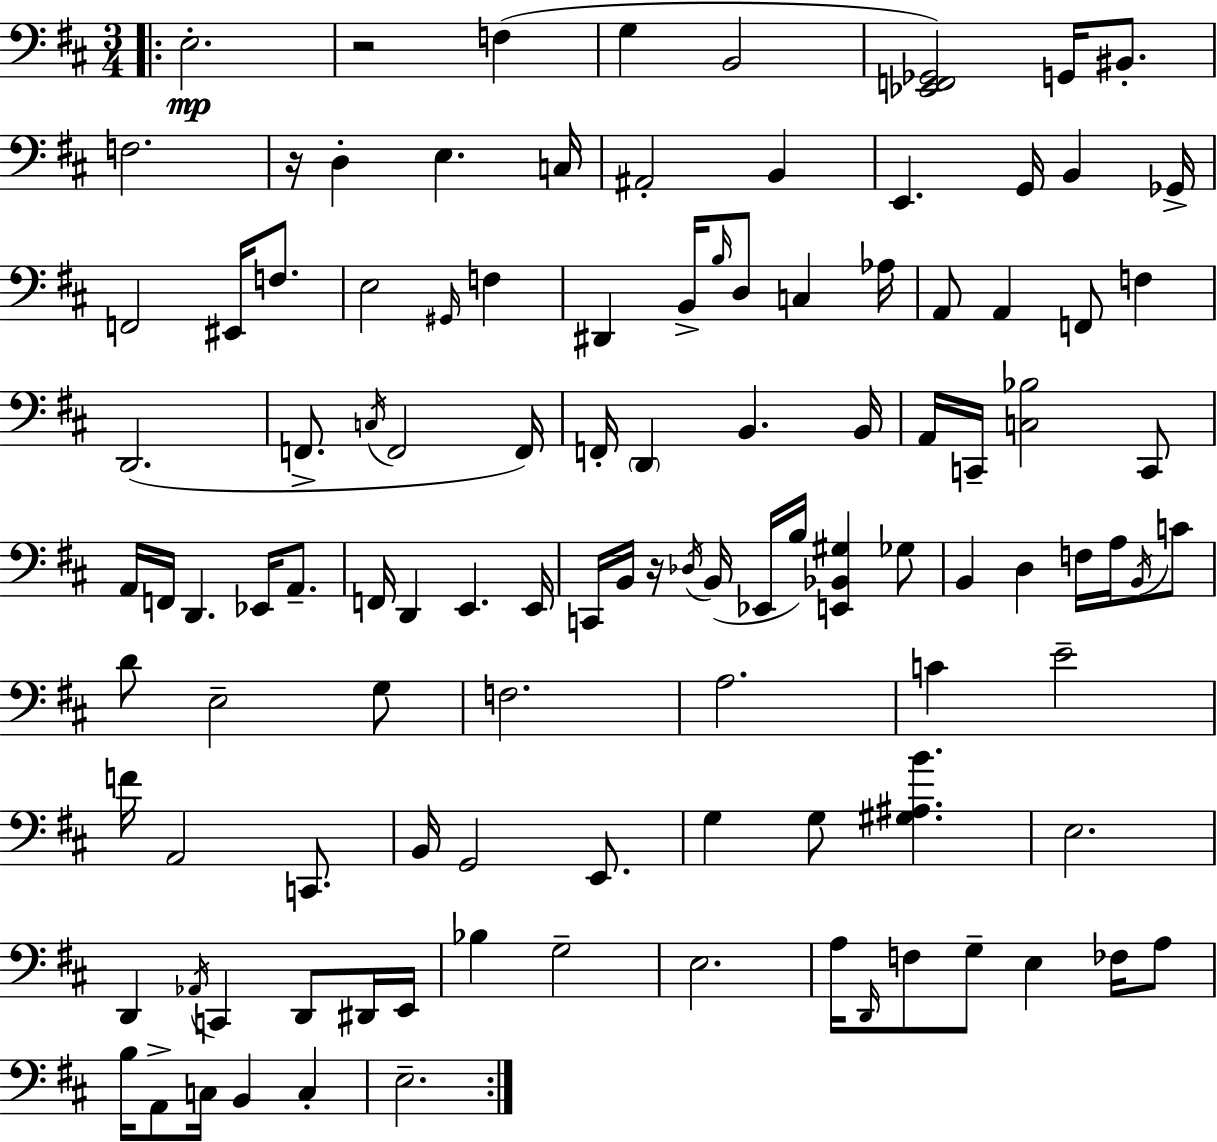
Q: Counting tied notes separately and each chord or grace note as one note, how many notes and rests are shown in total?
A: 111